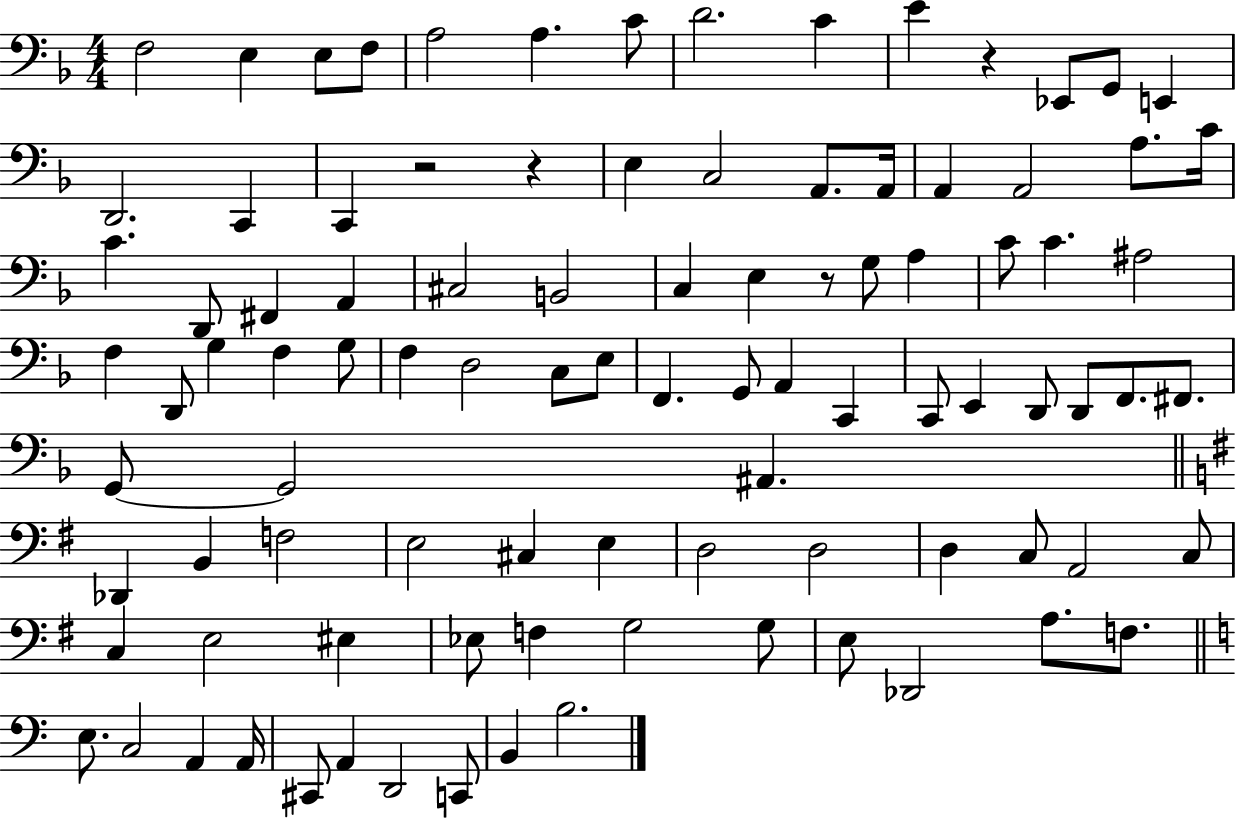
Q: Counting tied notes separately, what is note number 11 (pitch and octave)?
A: Eb2